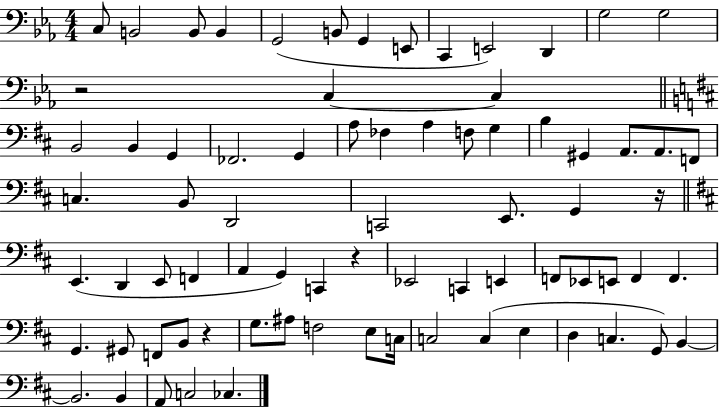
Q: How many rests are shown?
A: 4